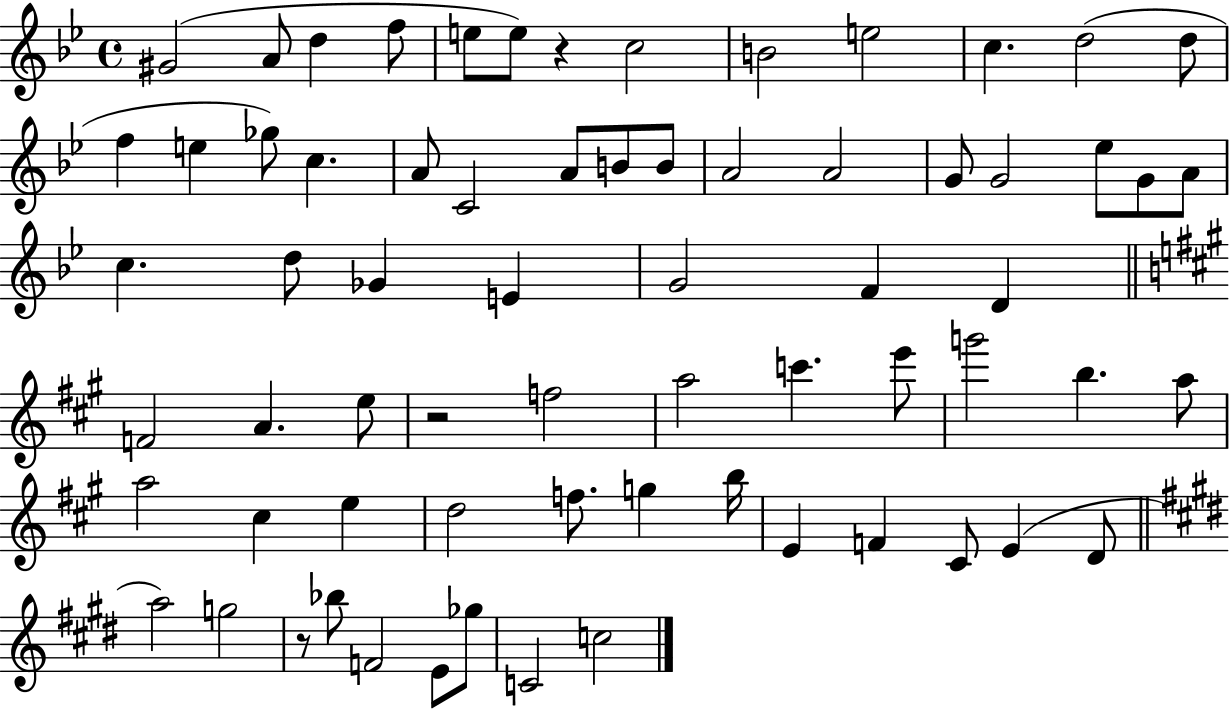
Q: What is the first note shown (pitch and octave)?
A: G#4